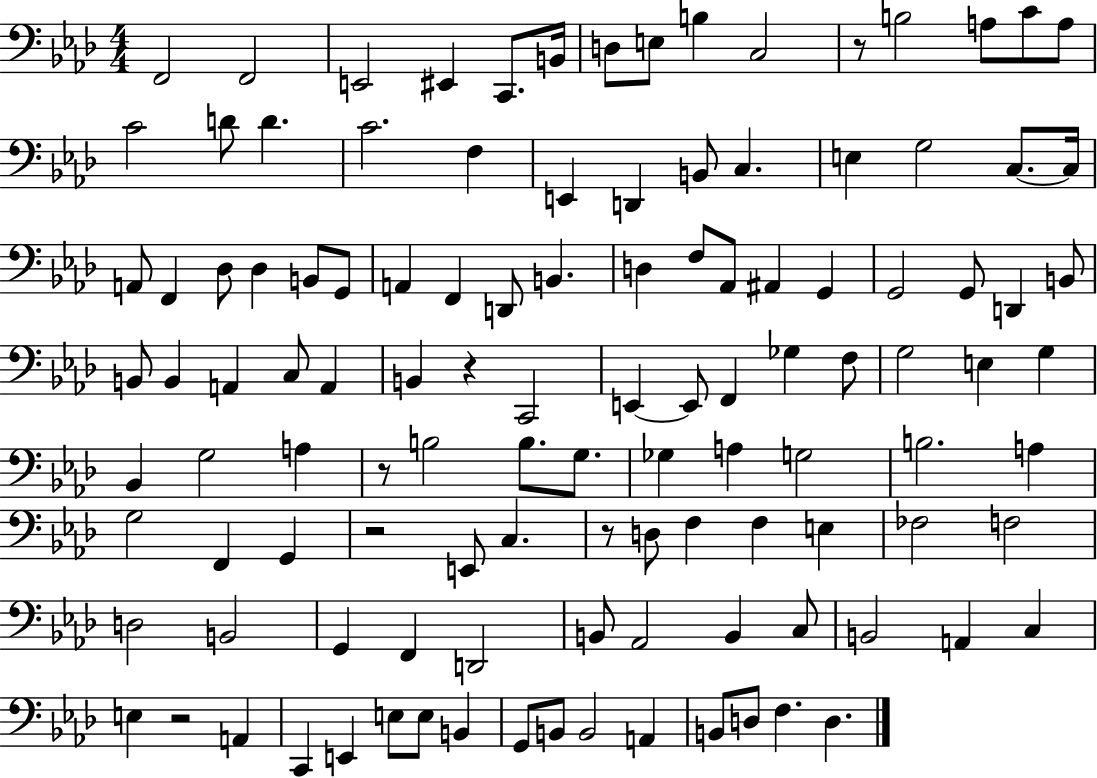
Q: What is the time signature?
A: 4/4